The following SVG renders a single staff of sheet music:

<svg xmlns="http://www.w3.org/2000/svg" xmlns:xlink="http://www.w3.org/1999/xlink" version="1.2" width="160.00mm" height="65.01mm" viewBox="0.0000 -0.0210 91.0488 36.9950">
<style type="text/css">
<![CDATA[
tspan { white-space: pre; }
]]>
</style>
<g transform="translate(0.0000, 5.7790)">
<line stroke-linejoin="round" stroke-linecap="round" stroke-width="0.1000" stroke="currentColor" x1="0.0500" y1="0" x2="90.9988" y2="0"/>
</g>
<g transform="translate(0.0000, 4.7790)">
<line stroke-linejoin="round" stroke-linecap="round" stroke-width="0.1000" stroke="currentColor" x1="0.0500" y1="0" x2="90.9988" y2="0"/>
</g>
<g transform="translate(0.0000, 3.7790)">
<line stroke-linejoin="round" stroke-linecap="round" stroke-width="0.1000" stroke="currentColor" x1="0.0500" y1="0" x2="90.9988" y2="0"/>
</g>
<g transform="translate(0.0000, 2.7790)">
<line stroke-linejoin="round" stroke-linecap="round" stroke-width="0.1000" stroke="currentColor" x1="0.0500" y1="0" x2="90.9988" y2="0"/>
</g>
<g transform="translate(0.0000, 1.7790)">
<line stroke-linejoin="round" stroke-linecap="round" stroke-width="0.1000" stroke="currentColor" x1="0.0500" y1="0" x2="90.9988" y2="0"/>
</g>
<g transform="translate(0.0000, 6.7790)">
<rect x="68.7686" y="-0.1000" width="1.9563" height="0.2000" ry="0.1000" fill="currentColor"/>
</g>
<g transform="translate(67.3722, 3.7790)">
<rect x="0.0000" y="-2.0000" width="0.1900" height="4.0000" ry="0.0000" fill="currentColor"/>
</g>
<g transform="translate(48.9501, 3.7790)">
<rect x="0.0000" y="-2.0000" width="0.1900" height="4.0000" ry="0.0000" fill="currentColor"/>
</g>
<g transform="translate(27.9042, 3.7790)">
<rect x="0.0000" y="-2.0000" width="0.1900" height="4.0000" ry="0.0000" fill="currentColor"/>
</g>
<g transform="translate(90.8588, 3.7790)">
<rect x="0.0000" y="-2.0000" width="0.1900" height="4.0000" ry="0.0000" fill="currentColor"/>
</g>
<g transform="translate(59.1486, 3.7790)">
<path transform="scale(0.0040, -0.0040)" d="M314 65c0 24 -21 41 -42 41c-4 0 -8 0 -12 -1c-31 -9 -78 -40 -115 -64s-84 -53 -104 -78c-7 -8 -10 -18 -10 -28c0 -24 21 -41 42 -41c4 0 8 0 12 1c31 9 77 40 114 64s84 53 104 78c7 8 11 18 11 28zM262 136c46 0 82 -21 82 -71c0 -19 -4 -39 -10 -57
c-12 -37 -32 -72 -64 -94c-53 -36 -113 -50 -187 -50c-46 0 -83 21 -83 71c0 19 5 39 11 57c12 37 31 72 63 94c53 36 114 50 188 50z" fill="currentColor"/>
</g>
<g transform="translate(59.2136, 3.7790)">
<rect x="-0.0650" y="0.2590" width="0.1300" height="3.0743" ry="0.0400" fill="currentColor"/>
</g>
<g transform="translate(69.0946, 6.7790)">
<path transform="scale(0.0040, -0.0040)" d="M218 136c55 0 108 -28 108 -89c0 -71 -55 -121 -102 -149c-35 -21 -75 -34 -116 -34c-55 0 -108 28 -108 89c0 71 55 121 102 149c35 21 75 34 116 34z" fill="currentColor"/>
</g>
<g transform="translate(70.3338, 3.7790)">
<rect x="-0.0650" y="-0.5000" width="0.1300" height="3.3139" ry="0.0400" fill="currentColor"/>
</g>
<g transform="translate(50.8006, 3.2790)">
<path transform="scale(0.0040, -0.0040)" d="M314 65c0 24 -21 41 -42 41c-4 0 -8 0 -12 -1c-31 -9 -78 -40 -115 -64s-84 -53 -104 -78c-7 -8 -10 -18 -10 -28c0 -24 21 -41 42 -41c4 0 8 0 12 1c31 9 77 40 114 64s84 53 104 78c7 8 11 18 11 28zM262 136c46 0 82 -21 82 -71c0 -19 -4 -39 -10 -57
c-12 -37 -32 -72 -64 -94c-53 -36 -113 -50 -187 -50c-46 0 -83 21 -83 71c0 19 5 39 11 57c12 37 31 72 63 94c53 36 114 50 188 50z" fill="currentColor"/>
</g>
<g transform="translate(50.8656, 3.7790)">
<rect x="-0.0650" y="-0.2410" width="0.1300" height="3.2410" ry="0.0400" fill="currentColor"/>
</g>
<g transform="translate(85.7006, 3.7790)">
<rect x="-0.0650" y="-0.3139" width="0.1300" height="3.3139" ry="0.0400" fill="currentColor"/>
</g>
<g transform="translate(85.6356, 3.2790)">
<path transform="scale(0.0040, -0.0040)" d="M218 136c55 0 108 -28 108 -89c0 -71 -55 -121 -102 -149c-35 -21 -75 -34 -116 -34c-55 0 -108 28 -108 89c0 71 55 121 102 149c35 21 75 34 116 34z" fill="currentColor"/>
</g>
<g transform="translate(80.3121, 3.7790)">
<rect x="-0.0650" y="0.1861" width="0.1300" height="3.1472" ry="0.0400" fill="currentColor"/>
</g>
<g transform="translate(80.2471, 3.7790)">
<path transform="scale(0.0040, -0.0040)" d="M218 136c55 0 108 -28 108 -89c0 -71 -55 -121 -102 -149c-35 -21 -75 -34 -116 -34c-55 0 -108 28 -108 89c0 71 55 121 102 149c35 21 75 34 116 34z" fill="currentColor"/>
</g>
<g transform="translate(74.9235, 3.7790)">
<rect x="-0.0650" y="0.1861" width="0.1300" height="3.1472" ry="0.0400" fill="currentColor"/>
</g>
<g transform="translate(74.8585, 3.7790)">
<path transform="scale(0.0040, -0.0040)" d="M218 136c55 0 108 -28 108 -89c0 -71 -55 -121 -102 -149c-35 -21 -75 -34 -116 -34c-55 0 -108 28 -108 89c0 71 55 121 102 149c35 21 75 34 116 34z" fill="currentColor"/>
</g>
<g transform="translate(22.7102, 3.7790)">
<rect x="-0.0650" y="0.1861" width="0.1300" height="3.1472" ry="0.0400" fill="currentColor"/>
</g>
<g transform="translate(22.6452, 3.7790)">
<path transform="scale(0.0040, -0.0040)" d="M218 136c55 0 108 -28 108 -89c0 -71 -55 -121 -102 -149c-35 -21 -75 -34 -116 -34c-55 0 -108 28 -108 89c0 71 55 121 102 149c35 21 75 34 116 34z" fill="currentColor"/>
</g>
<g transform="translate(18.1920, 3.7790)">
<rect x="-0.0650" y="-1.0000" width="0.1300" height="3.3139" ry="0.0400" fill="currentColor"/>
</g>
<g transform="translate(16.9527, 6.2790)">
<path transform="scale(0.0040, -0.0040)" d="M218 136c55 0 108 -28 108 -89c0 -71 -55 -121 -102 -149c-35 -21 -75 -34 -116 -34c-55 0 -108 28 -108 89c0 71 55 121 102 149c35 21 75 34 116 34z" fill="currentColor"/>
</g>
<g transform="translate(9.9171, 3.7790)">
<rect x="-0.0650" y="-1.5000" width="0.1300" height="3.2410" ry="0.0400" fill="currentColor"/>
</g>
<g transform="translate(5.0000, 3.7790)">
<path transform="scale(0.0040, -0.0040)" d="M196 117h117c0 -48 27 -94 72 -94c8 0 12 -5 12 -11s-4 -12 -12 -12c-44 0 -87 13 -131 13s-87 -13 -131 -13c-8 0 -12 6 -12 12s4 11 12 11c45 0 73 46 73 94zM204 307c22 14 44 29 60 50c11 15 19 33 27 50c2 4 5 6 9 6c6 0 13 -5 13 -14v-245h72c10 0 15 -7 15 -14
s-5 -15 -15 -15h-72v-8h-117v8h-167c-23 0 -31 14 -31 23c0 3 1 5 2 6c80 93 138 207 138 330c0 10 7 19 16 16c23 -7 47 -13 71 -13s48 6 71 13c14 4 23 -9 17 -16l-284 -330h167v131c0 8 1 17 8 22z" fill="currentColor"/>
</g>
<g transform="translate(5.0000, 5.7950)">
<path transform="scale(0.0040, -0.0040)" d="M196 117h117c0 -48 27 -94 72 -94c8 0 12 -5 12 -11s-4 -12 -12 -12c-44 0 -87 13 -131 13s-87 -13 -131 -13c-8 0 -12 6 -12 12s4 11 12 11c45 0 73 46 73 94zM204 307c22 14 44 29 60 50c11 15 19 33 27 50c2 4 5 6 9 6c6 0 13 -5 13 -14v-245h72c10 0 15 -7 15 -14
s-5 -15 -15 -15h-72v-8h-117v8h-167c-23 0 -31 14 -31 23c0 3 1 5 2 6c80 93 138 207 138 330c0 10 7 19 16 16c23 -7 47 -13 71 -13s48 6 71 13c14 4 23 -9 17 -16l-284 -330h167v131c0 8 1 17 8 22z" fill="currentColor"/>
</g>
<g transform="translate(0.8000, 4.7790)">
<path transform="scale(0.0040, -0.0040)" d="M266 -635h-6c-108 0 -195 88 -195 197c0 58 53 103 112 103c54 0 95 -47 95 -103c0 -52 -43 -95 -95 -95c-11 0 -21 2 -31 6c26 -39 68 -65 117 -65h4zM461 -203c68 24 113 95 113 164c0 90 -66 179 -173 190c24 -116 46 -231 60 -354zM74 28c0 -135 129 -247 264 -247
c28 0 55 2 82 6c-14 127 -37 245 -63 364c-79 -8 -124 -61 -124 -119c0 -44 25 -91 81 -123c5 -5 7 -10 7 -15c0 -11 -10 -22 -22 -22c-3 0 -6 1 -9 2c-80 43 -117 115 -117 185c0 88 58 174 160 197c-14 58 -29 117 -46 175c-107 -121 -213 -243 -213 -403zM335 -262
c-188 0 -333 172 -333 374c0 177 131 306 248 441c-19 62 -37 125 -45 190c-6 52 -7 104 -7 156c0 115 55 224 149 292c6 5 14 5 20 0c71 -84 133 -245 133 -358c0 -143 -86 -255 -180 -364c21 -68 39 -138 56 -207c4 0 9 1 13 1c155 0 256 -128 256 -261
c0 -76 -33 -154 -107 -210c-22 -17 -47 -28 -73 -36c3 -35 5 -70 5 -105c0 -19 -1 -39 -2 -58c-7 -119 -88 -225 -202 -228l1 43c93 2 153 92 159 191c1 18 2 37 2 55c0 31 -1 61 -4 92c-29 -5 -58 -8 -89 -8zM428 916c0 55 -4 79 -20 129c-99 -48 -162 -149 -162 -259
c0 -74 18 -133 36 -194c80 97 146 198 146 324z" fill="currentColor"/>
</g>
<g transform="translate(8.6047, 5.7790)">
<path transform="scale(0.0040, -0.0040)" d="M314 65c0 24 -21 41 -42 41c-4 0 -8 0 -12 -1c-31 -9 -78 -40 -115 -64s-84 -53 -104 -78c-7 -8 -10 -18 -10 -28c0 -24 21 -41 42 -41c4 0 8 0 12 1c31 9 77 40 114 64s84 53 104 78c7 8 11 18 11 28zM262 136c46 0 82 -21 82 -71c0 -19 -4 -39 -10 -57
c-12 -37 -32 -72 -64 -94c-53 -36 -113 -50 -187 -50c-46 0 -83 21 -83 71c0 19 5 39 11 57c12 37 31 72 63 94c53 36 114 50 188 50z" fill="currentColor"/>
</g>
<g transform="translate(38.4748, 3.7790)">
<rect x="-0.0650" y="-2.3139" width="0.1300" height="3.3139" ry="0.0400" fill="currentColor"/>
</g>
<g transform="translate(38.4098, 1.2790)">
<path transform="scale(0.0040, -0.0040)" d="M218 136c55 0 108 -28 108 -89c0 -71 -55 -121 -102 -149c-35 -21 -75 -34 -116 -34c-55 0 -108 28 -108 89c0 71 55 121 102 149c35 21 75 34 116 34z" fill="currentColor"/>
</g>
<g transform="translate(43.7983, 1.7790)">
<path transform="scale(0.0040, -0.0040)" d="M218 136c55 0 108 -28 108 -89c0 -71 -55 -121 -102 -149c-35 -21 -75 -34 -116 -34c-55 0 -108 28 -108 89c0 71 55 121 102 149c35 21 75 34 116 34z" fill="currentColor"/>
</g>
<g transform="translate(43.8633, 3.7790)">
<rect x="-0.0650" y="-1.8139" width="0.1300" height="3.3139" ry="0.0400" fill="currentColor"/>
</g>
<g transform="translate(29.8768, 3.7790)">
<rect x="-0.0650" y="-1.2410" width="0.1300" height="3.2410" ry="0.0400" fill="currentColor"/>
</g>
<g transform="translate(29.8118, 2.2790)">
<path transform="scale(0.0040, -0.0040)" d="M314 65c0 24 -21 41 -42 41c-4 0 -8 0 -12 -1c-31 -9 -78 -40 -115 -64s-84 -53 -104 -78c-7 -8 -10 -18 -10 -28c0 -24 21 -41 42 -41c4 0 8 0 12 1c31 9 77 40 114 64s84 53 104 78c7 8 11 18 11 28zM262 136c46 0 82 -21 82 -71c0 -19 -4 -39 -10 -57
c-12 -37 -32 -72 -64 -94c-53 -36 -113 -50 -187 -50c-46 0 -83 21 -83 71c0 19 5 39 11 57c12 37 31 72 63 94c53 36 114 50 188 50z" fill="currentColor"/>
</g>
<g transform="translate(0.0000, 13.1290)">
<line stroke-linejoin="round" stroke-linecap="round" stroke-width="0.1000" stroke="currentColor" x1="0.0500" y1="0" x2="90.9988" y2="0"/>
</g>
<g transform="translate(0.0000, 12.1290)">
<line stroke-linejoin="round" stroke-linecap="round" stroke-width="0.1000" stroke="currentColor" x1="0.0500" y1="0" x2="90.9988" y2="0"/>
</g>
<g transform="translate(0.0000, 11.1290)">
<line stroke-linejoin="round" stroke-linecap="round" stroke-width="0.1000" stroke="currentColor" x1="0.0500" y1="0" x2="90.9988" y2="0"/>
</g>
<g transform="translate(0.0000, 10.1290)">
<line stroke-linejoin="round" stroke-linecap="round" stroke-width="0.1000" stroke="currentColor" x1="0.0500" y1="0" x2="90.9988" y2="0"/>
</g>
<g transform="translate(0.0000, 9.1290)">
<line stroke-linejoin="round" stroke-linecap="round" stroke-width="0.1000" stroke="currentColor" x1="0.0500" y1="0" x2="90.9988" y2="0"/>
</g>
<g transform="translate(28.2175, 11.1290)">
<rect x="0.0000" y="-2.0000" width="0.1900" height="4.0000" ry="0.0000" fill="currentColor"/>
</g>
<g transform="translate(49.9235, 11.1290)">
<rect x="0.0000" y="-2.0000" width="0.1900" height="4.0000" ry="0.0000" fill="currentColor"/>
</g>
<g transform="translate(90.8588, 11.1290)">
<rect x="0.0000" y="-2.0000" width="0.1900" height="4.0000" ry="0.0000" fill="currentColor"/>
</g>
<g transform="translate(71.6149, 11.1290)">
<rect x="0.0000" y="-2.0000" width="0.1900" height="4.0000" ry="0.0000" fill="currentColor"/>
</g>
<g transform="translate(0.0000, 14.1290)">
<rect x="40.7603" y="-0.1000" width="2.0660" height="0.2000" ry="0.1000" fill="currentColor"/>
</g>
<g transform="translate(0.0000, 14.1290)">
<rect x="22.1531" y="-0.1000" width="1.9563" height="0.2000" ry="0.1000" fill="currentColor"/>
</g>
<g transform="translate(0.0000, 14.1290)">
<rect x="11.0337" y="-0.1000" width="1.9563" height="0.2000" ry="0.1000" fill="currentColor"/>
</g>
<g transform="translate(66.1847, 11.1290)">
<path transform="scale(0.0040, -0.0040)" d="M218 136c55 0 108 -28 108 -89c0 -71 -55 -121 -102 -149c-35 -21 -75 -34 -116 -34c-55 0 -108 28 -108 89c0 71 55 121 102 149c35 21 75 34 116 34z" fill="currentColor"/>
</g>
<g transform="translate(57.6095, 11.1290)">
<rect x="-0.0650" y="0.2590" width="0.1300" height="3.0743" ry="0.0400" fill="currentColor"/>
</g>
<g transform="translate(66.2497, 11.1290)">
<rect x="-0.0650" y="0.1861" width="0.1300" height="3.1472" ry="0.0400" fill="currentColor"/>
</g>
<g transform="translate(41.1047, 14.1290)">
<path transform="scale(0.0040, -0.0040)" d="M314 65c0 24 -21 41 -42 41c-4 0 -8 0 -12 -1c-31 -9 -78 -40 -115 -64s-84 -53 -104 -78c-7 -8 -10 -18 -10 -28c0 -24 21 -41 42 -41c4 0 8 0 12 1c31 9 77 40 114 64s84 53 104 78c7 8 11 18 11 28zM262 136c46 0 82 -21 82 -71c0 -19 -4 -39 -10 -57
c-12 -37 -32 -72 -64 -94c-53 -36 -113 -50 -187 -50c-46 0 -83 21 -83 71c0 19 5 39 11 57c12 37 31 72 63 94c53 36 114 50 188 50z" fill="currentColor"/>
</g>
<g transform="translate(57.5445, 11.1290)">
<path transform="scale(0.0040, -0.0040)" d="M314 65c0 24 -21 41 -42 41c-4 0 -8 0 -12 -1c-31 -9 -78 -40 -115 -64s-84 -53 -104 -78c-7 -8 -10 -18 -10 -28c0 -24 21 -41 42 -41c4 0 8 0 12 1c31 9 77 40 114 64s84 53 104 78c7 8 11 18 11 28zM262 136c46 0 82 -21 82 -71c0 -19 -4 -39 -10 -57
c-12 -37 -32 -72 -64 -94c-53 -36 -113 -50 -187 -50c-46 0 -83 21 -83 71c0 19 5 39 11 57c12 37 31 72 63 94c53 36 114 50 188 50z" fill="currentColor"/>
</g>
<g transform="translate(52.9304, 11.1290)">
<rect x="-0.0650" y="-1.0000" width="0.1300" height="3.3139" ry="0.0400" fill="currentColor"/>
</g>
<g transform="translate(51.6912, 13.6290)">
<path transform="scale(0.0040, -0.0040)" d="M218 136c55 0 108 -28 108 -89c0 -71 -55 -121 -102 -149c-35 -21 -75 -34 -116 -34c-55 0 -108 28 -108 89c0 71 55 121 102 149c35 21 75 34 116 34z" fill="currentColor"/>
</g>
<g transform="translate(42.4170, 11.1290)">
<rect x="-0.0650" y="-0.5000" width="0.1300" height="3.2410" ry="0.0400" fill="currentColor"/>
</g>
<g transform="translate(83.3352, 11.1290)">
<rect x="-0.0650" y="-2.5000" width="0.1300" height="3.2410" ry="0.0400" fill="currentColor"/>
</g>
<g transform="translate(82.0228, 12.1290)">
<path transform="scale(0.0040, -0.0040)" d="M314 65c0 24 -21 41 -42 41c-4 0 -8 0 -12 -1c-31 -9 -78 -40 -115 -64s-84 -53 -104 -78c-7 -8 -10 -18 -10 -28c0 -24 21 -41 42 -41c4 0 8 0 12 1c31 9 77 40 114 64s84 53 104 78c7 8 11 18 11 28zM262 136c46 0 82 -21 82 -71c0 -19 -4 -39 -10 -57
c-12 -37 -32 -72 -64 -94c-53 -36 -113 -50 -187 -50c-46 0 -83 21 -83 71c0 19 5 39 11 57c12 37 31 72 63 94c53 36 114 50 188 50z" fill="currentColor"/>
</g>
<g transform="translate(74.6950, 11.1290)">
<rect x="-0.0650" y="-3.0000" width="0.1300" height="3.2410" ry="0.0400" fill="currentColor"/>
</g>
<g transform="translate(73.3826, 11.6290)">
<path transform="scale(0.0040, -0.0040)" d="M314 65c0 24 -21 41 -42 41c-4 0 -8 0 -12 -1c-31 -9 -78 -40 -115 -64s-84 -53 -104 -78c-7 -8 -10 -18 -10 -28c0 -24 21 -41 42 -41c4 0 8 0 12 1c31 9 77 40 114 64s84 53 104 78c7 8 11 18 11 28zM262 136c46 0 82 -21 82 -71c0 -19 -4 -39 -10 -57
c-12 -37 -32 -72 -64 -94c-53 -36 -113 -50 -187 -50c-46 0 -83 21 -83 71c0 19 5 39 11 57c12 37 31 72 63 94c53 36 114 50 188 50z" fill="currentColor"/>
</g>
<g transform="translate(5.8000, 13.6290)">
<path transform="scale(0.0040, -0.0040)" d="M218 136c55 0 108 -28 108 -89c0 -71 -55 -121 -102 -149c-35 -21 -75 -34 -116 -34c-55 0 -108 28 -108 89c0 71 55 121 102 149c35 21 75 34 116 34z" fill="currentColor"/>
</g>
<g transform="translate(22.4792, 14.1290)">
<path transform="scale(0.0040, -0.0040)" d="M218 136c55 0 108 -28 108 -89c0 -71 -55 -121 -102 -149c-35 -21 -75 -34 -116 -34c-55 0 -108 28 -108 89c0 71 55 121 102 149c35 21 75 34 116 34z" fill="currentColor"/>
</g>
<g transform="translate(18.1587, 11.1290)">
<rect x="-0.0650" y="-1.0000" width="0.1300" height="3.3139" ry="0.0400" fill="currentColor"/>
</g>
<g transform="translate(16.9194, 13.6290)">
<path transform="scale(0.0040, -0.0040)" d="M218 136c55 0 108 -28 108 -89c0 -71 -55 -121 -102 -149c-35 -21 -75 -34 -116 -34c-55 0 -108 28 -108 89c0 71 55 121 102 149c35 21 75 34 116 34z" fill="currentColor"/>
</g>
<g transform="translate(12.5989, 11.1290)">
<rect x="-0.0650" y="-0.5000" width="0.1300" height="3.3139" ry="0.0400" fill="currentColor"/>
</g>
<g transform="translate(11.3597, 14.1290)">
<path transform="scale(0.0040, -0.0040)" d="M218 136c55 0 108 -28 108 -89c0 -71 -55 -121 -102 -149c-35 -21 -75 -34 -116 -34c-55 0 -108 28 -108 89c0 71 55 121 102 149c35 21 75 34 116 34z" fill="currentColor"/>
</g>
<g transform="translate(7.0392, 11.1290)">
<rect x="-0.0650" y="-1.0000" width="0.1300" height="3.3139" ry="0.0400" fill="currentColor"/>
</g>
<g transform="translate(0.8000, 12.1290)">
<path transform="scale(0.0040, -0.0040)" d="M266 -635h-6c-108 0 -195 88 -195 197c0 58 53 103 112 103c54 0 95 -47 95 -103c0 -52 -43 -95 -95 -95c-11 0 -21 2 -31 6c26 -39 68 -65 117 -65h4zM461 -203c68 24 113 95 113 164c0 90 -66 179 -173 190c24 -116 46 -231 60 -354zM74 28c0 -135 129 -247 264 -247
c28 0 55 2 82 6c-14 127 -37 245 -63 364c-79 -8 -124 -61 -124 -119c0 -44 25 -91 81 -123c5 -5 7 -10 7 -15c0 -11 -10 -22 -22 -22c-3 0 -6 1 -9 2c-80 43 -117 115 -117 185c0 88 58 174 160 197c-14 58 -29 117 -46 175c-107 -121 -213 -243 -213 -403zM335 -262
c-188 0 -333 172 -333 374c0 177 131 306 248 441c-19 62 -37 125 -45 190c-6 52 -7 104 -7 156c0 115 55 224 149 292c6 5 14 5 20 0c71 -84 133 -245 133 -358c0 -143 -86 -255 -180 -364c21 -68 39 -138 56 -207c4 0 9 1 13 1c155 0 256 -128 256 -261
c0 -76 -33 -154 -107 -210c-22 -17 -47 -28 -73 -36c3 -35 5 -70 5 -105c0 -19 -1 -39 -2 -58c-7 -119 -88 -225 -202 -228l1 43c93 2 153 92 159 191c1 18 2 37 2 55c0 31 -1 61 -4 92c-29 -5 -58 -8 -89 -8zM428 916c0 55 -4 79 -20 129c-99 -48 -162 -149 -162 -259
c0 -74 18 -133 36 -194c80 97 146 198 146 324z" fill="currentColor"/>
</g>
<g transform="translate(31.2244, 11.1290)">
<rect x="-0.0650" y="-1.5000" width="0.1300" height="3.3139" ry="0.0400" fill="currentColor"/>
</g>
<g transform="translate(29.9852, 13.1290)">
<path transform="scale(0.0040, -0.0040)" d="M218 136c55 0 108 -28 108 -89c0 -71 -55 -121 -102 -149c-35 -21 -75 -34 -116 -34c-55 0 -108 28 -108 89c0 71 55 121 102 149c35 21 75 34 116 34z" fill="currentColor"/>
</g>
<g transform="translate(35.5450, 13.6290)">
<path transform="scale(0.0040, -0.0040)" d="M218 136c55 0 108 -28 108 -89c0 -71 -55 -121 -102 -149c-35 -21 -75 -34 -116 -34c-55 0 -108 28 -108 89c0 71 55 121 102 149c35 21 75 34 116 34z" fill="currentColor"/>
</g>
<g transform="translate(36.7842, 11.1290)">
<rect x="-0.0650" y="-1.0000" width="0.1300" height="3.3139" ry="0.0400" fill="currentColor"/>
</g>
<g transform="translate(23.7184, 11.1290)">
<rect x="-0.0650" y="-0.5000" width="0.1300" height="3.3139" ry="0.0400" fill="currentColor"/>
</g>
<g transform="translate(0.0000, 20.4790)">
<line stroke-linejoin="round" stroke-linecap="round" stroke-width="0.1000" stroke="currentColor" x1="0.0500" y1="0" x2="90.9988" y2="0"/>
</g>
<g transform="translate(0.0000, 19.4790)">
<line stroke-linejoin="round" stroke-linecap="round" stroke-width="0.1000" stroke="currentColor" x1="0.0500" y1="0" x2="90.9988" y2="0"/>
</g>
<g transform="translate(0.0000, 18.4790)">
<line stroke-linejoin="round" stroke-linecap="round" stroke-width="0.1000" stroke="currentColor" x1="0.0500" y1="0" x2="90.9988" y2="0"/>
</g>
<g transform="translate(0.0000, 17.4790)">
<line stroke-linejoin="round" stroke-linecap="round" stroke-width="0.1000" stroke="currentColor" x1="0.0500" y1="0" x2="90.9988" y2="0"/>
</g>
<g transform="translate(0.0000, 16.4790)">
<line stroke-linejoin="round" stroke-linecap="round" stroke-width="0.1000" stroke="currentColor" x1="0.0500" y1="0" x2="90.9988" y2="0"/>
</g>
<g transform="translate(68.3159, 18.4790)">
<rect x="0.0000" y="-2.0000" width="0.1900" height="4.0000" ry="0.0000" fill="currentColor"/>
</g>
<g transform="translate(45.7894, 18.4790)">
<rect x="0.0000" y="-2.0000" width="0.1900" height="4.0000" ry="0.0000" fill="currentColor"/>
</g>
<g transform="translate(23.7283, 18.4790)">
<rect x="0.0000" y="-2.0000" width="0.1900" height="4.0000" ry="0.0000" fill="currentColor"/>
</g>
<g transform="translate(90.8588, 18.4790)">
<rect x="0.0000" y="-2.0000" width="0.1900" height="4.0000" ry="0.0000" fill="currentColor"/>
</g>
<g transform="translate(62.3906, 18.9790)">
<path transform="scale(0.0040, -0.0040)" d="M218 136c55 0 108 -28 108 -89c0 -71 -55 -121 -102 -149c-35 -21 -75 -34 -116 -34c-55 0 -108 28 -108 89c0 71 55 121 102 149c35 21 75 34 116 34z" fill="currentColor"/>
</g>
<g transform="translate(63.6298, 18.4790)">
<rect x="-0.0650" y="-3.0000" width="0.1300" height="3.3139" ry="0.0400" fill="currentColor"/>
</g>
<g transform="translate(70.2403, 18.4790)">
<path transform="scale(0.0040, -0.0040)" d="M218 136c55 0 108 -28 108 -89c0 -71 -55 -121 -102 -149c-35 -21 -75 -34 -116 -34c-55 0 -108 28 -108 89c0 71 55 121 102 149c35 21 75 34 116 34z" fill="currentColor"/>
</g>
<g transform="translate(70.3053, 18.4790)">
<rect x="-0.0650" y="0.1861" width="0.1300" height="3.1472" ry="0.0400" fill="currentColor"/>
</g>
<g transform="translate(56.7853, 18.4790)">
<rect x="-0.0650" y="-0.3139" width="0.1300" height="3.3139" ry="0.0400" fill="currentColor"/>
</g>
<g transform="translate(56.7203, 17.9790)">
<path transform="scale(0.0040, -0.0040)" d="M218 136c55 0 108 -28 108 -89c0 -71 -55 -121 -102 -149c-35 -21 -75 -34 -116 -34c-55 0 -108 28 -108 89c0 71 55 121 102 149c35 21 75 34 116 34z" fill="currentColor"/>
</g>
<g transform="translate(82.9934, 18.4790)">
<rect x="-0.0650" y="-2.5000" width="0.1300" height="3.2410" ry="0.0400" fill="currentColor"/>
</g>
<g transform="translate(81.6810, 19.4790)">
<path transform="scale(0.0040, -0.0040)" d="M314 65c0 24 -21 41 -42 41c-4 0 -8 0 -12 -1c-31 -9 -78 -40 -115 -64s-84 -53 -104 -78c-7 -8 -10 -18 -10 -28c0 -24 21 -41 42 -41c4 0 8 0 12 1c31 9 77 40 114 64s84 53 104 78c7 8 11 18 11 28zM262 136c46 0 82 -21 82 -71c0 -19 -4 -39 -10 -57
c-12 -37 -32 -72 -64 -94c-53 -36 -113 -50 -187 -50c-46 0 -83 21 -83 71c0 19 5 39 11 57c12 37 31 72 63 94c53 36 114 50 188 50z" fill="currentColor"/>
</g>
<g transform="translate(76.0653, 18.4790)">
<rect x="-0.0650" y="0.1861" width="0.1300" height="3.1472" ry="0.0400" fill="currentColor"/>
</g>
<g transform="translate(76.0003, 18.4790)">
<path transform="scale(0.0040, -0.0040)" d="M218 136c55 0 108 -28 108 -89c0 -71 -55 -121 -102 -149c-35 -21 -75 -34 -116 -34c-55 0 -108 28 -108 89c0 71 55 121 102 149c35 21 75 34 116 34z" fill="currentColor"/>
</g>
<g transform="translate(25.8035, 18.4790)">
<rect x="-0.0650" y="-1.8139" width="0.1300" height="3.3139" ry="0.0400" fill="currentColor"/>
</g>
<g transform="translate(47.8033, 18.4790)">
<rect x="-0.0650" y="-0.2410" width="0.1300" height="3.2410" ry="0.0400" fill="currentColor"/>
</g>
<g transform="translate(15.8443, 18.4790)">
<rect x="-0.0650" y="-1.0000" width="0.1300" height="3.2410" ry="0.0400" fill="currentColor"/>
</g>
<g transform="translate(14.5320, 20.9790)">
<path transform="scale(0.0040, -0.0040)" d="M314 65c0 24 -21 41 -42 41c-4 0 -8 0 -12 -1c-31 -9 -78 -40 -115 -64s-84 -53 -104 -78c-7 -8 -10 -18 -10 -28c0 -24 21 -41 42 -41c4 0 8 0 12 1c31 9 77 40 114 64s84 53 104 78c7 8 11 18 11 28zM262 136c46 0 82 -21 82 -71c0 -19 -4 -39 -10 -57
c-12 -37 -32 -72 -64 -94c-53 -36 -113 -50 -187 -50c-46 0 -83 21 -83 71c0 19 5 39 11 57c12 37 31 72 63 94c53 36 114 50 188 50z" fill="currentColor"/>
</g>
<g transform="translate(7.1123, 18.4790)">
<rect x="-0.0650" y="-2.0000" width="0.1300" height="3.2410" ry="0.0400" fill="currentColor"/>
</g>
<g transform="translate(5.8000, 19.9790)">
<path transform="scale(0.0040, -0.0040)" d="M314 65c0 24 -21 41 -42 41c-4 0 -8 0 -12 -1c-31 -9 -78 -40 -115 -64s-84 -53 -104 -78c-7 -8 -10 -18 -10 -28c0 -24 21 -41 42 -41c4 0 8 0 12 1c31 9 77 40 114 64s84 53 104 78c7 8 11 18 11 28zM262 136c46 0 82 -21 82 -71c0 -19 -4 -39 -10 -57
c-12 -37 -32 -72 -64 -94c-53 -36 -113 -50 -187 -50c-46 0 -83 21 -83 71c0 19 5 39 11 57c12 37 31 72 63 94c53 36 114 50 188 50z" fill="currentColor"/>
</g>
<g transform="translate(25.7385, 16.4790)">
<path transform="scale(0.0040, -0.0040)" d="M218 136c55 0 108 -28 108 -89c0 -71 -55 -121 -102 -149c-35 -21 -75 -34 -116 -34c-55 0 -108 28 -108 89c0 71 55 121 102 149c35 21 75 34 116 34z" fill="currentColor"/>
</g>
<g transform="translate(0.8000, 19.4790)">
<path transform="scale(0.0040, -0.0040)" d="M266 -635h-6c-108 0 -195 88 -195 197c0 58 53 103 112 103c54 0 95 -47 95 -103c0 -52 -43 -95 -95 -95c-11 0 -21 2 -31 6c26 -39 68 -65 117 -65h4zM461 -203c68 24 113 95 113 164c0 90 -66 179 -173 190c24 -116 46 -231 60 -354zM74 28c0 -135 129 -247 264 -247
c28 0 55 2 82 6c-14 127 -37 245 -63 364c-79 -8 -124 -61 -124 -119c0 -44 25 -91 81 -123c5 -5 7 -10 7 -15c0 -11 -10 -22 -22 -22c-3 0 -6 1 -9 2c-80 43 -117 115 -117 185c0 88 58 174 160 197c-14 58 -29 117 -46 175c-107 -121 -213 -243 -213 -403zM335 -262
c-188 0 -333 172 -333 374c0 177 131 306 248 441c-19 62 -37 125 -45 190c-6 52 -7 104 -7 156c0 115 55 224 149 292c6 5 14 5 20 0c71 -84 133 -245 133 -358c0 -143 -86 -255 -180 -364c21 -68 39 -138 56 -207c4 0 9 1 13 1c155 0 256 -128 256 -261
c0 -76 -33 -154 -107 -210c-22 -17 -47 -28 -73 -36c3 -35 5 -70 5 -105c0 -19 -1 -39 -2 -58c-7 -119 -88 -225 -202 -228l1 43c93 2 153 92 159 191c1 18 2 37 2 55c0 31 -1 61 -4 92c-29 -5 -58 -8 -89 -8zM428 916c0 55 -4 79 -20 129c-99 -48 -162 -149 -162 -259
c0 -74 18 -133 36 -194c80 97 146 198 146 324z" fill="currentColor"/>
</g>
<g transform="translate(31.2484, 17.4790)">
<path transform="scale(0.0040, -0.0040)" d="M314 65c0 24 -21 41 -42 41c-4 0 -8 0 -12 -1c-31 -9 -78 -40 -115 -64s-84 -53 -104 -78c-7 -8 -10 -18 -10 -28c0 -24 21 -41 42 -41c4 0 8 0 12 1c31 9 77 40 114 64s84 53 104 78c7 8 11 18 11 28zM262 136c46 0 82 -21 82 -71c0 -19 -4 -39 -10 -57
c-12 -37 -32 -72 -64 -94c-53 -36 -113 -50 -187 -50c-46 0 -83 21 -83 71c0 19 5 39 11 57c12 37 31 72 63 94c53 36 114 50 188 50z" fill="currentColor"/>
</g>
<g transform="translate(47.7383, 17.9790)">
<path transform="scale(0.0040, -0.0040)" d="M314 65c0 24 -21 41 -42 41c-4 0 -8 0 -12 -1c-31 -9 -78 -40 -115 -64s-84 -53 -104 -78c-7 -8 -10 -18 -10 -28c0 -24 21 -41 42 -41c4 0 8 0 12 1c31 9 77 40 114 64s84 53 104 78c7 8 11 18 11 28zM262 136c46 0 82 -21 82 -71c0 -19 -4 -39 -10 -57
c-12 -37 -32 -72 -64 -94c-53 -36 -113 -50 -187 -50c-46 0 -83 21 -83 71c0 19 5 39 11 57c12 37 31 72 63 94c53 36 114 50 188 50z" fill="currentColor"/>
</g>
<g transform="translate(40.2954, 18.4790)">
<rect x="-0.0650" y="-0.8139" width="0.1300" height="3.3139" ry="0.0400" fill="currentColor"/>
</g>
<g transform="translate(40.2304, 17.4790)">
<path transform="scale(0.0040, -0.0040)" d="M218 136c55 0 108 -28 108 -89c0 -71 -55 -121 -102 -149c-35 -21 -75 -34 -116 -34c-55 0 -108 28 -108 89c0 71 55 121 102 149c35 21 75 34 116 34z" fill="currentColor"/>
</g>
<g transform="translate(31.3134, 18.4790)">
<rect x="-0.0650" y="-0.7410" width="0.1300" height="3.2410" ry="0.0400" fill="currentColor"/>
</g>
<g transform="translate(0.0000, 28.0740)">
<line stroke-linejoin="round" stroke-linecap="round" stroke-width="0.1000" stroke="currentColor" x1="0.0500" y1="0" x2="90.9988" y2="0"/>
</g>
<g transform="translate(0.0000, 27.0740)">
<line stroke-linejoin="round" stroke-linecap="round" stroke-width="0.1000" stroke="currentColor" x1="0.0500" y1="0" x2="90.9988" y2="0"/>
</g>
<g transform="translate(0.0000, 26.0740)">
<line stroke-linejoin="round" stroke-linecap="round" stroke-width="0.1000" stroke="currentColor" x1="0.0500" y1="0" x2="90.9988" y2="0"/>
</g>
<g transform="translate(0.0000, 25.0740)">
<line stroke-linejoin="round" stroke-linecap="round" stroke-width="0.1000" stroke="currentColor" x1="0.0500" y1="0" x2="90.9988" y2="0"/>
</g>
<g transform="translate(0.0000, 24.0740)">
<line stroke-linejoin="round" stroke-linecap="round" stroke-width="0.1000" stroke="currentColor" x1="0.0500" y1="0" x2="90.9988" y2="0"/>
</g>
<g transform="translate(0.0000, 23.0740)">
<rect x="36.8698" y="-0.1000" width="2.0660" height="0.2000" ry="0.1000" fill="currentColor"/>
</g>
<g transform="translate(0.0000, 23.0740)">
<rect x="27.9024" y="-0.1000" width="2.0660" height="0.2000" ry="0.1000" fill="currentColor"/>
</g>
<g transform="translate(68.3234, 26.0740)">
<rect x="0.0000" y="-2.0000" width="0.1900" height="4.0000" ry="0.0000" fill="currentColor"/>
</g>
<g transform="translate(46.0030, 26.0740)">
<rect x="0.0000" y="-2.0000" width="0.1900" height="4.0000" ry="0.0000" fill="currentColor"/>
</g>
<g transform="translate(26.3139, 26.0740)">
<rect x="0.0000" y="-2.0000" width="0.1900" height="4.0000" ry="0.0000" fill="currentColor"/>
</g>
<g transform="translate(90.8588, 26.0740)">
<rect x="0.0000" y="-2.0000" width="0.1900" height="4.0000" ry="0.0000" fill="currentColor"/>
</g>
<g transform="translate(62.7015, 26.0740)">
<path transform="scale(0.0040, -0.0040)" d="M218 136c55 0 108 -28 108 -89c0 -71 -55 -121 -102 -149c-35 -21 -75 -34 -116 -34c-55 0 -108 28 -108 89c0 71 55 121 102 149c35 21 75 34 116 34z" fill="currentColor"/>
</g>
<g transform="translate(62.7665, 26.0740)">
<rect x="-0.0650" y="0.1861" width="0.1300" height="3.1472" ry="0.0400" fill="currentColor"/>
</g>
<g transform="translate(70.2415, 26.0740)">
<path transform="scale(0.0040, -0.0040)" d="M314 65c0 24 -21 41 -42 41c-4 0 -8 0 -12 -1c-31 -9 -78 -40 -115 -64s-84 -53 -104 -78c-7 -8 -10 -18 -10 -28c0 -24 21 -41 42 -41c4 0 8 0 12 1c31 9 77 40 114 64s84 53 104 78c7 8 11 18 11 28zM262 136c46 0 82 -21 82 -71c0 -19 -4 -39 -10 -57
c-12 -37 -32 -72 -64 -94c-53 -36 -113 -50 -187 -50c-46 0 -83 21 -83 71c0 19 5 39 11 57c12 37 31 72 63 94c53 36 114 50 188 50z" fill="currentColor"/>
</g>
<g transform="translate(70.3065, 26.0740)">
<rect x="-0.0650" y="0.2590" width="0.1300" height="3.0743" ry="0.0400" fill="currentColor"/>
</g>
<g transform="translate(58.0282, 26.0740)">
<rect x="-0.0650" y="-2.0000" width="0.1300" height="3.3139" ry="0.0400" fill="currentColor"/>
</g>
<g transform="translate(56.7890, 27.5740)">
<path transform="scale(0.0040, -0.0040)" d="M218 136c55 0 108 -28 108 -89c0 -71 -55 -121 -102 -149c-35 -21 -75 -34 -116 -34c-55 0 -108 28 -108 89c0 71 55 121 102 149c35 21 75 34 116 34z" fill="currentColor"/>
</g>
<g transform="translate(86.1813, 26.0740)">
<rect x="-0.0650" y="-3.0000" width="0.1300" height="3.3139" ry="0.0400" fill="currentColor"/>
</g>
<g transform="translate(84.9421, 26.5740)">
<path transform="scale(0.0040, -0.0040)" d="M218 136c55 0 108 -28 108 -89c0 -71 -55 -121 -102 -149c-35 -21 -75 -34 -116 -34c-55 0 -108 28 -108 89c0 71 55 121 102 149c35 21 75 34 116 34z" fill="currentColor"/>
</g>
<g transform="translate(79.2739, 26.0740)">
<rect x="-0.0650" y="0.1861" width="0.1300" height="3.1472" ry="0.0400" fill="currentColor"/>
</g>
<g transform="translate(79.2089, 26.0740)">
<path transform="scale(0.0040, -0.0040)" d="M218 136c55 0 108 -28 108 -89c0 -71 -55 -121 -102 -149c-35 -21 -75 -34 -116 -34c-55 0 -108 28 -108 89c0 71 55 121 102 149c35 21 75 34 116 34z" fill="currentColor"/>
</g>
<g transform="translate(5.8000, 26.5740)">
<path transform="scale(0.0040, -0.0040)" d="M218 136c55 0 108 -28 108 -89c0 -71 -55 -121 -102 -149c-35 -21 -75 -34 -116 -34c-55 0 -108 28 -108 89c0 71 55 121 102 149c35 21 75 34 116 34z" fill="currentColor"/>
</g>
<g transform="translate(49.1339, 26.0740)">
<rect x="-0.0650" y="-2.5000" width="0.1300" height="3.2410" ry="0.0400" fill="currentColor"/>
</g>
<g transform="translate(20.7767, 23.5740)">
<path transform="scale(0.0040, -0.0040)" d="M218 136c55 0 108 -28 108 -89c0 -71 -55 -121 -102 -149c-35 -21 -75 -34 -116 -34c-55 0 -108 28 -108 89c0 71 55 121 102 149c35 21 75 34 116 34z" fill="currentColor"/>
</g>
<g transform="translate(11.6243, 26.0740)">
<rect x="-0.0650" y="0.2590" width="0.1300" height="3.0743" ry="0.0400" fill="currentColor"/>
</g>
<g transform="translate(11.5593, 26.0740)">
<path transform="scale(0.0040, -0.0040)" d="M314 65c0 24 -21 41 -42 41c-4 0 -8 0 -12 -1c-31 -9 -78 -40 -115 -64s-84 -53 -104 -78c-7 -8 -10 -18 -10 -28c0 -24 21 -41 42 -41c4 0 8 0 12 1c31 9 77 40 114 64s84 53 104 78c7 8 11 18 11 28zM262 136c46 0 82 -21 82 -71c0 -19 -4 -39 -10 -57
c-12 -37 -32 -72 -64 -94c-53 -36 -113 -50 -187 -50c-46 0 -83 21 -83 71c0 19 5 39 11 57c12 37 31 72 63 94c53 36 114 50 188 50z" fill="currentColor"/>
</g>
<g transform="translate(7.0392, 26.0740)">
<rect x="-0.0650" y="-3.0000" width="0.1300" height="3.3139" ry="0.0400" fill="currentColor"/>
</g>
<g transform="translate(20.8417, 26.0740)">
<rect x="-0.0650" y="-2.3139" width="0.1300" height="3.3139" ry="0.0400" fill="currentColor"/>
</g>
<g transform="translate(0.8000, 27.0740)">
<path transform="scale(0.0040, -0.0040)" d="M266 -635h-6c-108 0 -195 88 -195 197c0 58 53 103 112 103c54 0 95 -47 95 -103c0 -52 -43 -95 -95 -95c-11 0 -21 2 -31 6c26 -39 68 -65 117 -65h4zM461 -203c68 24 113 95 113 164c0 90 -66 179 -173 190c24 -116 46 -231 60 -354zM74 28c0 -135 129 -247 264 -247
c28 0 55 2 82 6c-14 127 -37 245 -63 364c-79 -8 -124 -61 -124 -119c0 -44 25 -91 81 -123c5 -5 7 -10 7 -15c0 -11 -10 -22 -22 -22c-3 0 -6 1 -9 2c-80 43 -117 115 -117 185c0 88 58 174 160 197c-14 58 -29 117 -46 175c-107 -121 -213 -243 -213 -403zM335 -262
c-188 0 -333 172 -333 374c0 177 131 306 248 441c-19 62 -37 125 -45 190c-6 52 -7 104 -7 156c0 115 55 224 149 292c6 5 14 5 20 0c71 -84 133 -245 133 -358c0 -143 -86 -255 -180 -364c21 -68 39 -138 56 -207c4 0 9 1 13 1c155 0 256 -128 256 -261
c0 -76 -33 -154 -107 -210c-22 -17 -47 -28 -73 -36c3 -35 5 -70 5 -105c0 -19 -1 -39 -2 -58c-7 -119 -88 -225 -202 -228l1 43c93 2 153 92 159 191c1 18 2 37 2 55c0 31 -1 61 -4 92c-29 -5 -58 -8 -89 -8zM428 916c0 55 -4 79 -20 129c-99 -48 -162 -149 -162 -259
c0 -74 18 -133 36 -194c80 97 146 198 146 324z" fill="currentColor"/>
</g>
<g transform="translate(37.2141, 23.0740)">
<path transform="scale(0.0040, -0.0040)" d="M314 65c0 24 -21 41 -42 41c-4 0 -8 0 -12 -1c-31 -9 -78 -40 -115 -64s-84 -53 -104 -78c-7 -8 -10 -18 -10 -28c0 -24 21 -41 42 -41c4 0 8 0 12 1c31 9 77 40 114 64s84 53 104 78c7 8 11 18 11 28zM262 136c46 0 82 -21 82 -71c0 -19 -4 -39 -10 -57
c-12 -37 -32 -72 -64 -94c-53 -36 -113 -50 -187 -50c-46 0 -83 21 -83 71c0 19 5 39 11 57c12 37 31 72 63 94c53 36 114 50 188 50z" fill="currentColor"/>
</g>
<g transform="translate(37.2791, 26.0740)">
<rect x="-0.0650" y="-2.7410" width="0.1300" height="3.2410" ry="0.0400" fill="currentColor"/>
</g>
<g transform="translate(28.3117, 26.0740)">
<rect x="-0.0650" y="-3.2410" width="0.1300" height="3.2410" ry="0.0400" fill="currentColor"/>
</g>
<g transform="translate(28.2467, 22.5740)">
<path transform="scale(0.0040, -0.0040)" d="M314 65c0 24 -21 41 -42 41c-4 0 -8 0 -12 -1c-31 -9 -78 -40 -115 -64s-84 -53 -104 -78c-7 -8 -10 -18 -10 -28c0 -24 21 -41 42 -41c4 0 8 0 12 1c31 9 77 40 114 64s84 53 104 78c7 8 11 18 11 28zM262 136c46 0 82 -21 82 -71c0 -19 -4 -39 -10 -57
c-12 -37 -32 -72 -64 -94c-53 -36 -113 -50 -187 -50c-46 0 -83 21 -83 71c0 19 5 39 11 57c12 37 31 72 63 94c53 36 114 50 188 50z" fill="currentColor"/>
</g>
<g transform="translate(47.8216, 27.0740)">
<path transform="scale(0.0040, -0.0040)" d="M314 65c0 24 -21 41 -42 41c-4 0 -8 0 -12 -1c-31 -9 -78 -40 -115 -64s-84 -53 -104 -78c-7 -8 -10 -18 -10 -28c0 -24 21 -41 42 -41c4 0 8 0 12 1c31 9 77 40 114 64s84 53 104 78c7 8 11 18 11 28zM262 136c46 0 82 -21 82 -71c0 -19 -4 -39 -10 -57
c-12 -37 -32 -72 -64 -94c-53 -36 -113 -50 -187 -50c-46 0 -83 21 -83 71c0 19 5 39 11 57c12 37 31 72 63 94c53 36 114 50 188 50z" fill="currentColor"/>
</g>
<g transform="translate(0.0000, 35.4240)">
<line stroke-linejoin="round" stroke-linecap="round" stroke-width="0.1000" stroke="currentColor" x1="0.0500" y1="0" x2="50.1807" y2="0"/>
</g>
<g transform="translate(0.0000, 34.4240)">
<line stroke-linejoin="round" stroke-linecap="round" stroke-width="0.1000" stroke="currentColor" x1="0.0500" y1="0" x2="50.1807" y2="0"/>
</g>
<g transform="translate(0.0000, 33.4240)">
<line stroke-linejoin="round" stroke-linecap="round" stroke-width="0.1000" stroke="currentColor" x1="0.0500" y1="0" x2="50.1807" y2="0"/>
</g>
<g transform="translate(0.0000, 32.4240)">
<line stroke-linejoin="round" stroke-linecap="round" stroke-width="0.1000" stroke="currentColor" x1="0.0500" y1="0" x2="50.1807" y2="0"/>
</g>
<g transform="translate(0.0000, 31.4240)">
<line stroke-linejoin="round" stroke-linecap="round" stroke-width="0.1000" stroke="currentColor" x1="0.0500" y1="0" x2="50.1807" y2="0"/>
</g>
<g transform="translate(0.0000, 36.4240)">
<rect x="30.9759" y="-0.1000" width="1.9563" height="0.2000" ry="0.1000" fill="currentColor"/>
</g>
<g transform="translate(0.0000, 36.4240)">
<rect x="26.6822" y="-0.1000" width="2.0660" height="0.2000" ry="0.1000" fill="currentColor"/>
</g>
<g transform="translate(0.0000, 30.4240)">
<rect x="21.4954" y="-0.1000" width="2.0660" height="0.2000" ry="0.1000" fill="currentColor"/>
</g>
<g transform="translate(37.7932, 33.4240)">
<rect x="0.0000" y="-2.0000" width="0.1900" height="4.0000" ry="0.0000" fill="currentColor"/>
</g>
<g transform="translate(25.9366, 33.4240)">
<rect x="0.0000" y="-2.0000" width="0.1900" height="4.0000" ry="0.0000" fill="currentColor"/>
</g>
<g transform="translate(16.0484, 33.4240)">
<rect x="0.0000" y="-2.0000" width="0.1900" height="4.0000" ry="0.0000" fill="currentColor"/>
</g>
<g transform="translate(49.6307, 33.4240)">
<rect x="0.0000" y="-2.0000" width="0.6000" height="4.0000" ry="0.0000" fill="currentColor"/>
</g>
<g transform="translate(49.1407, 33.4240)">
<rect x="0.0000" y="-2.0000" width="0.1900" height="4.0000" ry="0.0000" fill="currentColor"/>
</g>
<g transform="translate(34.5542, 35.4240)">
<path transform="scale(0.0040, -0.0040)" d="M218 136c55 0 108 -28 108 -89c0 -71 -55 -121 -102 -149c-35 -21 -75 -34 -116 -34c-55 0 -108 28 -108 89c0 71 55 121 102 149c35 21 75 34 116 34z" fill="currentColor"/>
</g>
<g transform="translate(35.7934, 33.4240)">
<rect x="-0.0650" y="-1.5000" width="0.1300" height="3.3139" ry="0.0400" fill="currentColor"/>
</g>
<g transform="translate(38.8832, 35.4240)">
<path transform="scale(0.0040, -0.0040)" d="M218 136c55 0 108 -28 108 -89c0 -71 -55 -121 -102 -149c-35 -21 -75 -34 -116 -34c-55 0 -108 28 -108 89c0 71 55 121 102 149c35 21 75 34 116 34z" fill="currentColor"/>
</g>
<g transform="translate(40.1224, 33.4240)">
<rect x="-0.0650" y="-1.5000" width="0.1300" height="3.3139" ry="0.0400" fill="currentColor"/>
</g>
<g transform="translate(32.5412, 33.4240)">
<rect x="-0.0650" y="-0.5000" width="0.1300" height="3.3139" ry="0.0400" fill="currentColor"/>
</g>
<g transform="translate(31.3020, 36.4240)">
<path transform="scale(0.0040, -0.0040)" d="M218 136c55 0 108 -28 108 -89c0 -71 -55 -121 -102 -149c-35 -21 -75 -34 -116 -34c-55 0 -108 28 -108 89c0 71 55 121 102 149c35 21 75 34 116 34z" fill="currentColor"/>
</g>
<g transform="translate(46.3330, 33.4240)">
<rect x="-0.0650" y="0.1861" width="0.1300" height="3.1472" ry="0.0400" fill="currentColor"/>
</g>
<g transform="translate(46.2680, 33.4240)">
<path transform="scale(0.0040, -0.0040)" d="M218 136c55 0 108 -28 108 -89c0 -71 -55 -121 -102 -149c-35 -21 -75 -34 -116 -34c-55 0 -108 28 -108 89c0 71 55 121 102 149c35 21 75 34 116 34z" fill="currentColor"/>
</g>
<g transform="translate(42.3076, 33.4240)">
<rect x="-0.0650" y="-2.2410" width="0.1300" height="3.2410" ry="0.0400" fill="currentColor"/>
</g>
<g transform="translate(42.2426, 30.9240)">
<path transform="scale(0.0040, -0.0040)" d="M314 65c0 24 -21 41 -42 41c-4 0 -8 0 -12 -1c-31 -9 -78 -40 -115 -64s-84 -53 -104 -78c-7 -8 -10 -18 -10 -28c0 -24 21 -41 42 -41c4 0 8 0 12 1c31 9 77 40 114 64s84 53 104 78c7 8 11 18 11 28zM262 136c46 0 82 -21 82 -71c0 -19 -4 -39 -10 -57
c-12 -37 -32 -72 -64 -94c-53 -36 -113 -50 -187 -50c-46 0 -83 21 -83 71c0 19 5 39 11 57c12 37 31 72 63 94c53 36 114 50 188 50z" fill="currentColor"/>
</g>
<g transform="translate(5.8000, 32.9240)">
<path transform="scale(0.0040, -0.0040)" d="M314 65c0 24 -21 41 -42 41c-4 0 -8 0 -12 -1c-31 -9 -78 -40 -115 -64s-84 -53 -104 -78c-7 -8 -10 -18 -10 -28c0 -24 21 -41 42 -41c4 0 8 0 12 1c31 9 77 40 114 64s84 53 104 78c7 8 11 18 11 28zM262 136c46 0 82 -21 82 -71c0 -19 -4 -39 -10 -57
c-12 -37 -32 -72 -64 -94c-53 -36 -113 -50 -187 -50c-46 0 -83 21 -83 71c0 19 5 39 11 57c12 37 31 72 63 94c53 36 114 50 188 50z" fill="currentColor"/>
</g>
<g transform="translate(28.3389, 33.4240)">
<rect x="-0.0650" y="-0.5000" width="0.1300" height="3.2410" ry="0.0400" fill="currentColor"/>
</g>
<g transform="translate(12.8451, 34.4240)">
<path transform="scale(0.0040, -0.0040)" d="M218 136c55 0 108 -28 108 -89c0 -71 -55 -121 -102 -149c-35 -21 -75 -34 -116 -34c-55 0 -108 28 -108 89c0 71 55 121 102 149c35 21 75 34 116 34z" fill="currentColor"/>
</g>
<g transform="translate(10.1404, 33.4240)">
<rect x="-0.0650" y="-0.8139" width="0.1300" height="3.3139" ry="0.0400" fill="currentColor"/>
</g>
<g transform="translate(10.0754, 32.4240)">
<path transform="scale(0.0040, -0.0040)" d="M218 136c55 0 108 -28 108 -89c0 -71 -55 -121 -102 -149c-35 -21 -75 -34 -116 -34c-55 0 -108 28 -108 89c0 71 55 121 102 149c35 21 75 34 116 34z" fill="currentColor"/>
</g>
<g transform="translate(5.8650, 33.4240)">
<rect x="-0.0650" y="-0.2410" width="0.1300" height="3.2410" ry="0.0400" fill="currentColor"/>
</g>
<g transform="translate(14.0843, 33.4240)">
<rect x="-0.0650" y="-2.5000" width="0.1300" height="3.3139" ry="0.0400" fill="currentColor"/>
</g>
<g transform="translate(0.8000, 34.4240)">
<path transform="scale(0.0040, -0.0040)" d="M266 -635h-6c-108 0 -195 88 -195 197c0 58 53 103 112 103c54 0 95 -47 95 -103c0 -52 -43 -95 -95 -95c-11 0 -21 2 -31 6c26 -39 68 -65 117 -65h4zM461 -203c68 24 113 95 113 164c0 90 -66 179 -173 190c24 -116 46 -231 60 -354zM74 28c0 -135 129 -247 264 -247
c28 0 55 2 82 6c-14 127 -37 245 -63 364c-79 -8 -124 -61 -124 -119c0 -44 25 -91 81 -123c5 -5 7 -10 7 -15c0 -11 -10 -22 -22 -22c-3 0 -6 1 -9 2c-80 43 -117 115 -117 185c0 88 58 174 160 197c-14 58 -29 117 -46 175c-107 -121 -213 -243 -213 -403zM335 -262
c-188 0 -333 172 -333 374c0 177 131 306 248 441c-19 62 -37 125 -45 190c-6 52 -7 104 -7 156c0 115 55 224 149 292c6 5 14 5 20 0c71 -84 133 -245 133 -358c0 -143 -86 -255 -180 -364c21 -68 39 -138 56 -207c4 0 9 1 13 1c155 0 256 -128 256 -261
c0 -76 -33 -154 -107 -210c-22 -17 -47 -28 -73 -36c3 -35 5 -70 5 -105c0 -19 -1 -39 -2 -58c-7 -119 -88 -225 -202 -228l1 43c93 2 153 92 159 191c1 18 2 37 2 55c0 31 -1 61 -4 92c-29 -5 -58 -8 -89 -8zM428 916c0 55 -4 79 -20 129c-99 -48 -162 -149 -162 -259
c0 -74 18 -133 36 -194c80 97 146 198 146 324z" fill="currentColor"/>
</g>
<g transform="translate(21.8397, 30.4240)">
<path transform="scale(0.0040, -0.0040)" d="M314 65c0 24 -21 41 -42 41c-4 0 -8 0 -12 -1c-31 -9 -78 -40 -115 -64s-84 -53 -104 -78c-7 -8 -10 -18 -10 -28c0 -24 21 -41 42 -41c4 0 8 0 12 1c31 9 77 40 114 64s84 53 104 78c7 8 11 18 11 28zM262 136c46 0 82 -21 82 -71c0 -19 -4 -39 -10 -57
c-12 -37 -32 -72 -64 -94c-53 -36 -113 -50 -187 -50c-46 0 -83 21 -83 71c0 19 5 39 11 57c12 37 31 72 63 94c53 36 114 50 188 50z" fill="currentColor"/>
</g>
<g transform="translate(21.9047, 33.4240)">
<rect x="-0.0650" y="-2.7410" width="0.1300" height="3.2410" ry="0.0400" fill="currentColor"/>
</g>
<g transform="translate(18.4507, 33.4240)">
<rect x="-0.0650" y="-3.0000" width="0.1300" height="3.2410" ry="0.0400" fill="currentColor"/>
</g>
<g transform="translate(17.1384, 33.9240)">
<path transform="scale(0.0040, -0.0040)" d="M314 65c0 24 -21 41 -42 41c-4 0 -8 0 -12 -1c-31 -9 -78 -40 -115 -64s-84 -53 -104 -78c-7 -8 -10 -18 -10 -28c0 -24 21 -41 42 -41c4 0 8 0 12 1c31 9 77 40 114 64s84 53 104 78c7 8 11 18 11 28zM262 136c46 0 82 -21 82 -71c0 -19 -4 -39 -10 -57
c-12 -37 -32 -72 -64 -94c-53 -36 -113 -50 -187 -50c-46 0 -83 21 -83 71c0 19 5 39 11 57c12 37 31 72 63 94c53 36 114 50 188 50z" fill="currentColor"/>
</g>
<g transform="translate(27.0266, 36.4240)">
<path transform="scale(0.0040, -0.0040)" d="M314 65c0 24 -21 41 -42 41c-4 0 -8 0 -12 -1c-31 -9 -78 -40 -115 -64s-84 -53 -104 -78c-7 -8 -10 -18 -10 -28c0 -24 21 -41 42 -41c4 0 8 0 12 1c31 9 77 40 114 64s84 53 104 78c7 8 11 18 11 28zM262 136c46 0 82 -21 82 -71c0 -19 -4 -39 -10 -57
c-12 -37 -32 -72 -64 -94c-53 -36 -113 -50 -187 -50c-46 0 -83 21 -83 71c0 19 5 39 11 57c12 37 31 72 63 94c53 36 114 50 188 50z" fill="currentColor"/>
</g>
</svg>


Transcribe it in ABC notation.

X:1
T:
M:4/4
L:1/8
K:C
E4 D2 B2 | e4 g2 f2 | c4 B4 | C2 B2 B2 c2 |
D2 C2 D2 C2 | E2 D2 C4 | D2 B4 B2 | A4 G4 |
F4 D4 | f2 d4 d2 | c4 c2 A2 | B2 B2 G4 |
A2 B4 g2 | b4 a4 | G4 F2 B2 | B4 B2 A2 |
c4 d2 G2 | A4 a4 | C4 C2 E2 | E2 g4 B2 |]